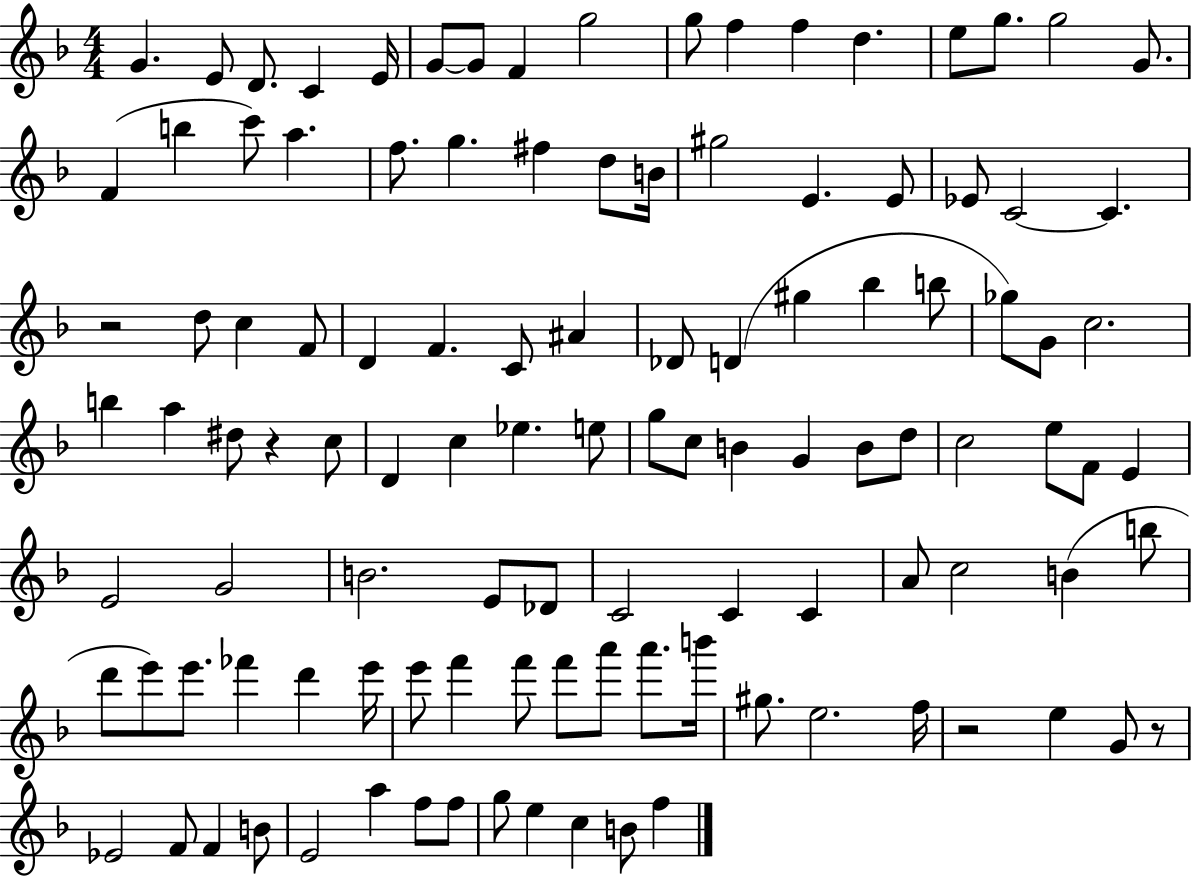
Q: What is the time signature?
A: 4/4